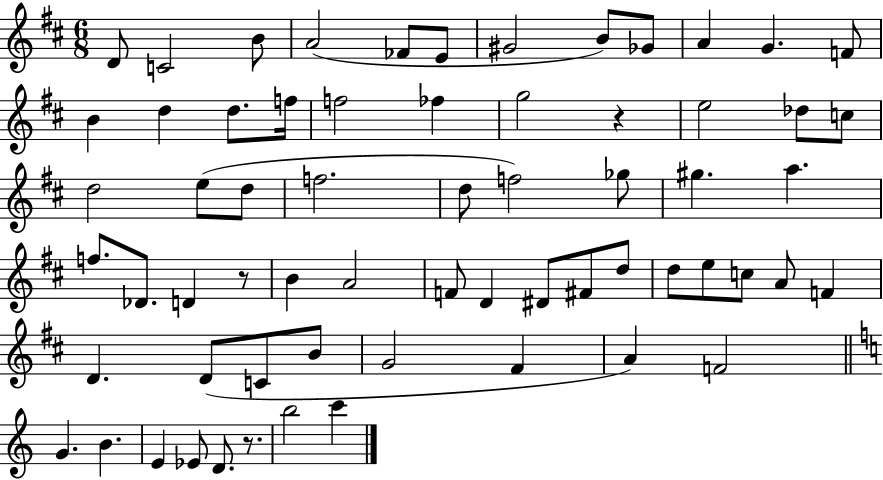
X:1
T:
M:6/8
L:1/8
K:D
D =C4 B | (A4 _F E | ^G4 B) _G | A2 G3 =F |
B2 d2 d3/2 =f/2 | =f4 _f2 | g4 z2 | e4 _d =c |
d4 (e d | =f6 | d =f4) _g | ^g3 a3 |
=f3/2 _D3/2 =D2 z | B2 A4 | =F D2 ^D ^F =d | d e =c A =F2 |
D3 (D =C B | G4 F2 | A2) =F4 ||
K:C
G3 B3 | E2 _E D3/2 z3/2 | b4 c'2 |]